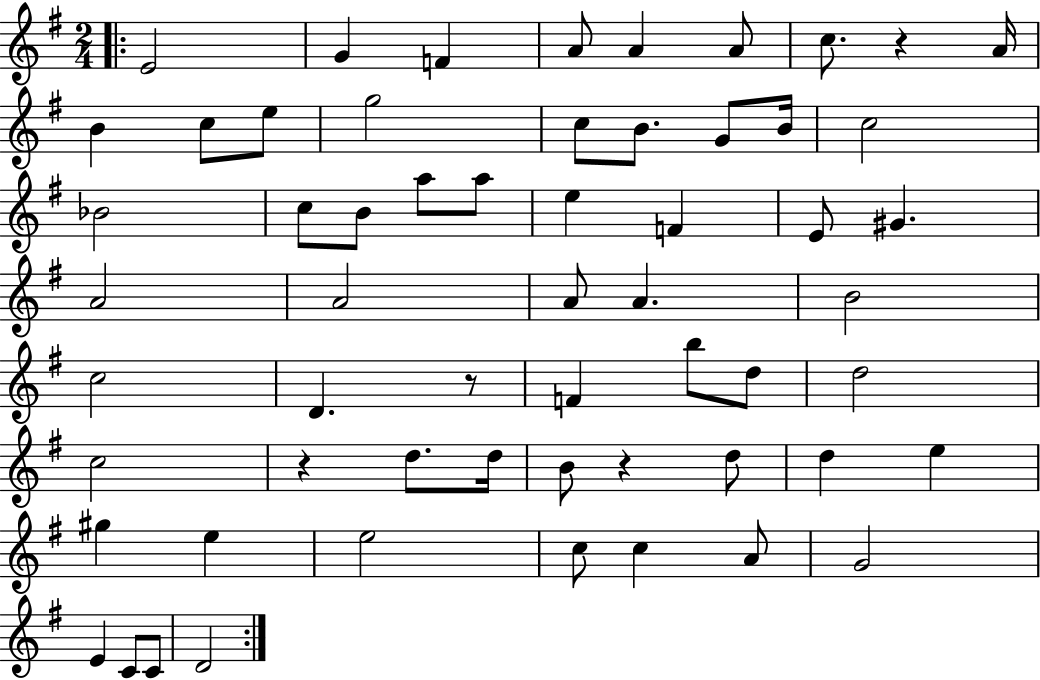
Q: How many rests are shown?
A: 4